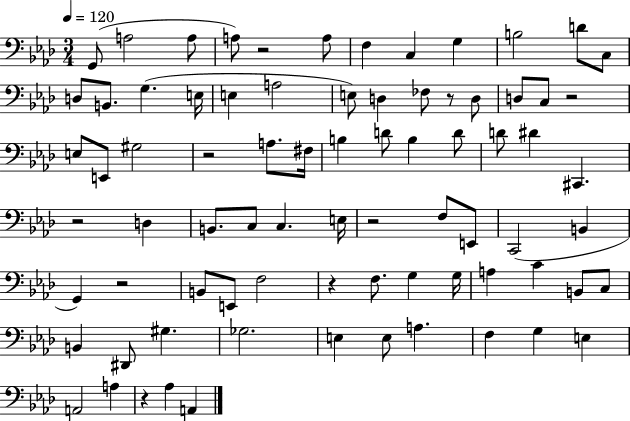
G2/e A3/h A3/e A3/e R/h A3/e F3/q C3/q G3/q B3/h D4/e C3/e D3/e B2/e. G3/q. E3/s E3/q A3/h E3/e D3/q Fb3/e R/e D3/e D3/e C3/e R/h E3/e E2/e G#3/h R/h A3/e. F#3/s B3/q D4/e B3/q D4/e D4/e D#4/q C#2/q. R/h D3/q B2/e. C3/e C3/q. E3/s R/h F3/e E2/e C2/h B2/q G2/q R/h B2/e E2/e F3/h R/q F3/e. G3/q G3/s A3/q C4/q B2/e C3/e B2/q D#2/e G#3/q. Gb3/h. E3/q E3/e A3/q. F3/q G3/q E3/q A2/h A3/q R/q Ab3/q A2/q